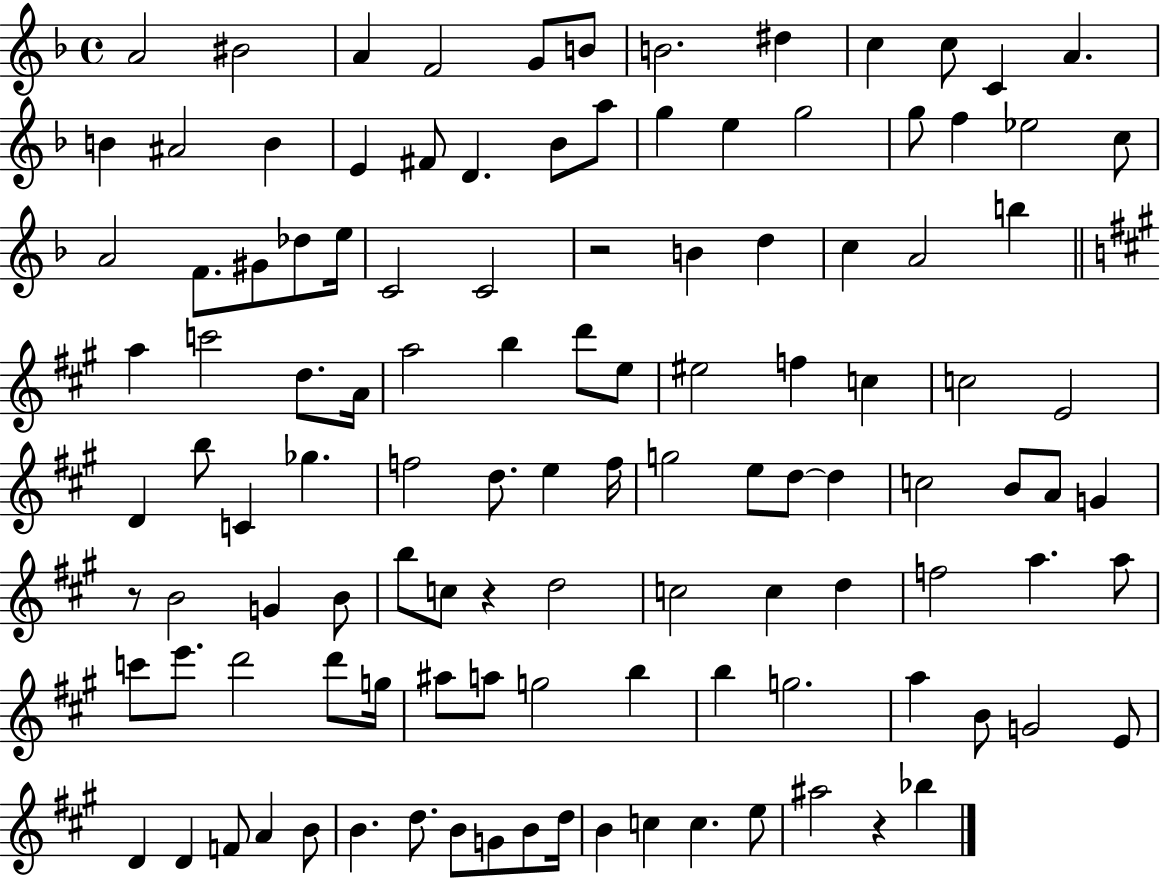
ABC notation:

X:1
T:
M:C
L:1/8
K:F
A4 ^B4 | A2 F4 G =B | =B6 ^d2 | c2 c C2 A3 |
=B2 ^A4 =B2 | E2 ^F D3 B a | g2 e2 g4 | g f2 _e4 c |
A4 F3/2 ^G _d e/2 | C4 C4 | z4 =B2 d2 | c2 A4 =b2 ||
K:A
a2 =c'4 d3/2 A/2 | a4 b2 d' e | ^e4 =f2 =c2 | =c4 E4 |
D2 b =C2 _g3 | =f4 d3/2 e2 =f/2 | =g4 e d- d2 | =c4 B A =G2 |
z B4 =G2 B | b =c z2 d4 | =c4 =c2 d2 | =f4 a3 a |
=c' e'3/2 d'4 d' =g/2 | ^a =a =g4 b2 | b2 =g6 | a2 B =G4 E |
D2 D2 =F A2 B | B3 d3/2 B =G B d/2 | B2 =c2 =c3 e | ^a4 z2 _b2 |]